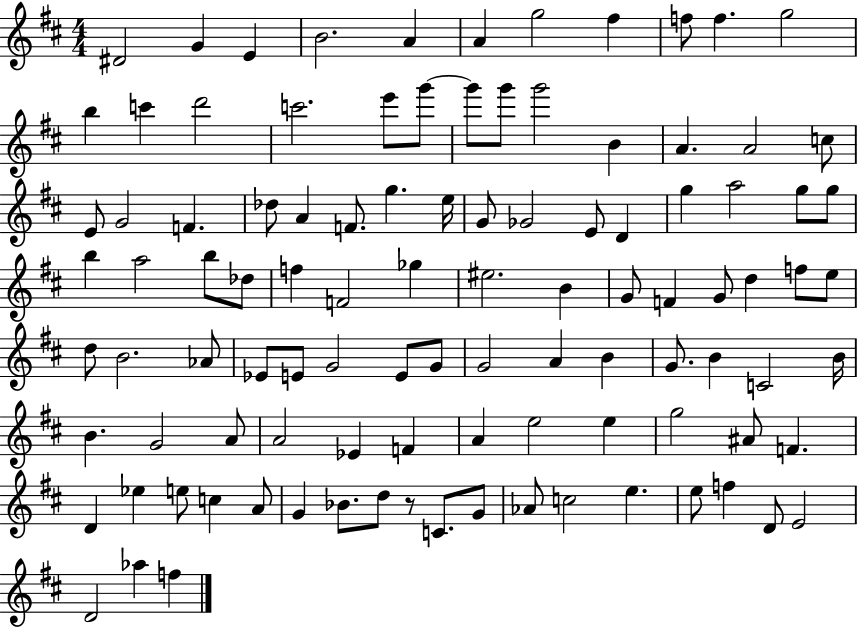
D#4/h G4/q E4/q B4/h. A4/q A4/q G5/h F#5/q F5/e F5/q. G5/h B5/q C6/q D6/h C6/h. E6/e G6/e G6/e G6/e G6/h B4/q A4/q. A4/h C5/e E4/e G4/h F4/q. Db5/e A4/q F4/e. G5/q. E5/s G4/e Gb4/h E4/e D4/q G5/q A5/h G5/e G5/e B5/q A5/h B5/e Db5/e F5/q F4/h Gb5/q E#5/h. B4/q G4/e F4/q G4/e D5/q F5/e E5/e D5/e B4/h. Ab4/e Eb4/e E4/e G4/h E4/e G4/e G4/h A4/q B4/q G4/e. B4/q C4/h B4/s B4/q. G4/h A4/e A4/h Eb4/q F4/q A4/q E5/h E5/q G5/h A#4/e F4/q. D4/q Eb5/q E5/e C5/q A4/e G4/q Bb4/e. D5/e R/e C4/e. G4/e Ab4/e C5/h E5/q. E5/e F5/q D4/e E4/h D4/h Ab5/q F5/q